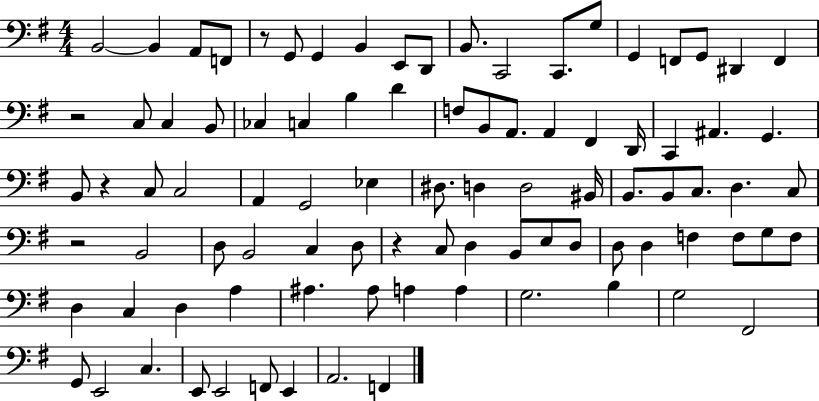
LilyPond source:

{
  \clef bass
  \numericTimeSignature
  \time 4/4
  \key g \major
  b,2~ b,4 a,8 f,8 | r8 g,8 g,4 b,4 e,8 d,8 | b,8. c,2 c,8. g8 | g,4 f,8 g,8 dis,4 f,4 | \break r2 c8 c4 b,8 | ces4 c4 b4 d'4 | f8 b,8 a,8. a,4 fis,4 d,16 | c,4 ais,4. g,4. | \break b,8 r4 c8 c2 | a,4 g,2 ees4 | dis8. d4 d2 bis,16 | b,8. b,8 c8. d4. c8 | \break r2 b,2 | d8 b,2 c4 d8 | r4 c8 d4 b,8 e8 d8 | d8 d4 f4 f8 g8 f8 | \break d4 c4 d4 a4 | ais4. ais8 a4 a4 | g2. b4 | g2 fis,2 | \break g,8 e,2 c4. | e,8 e,2 f,8 e,4 | a,2. f,4 | \bar "|."
}